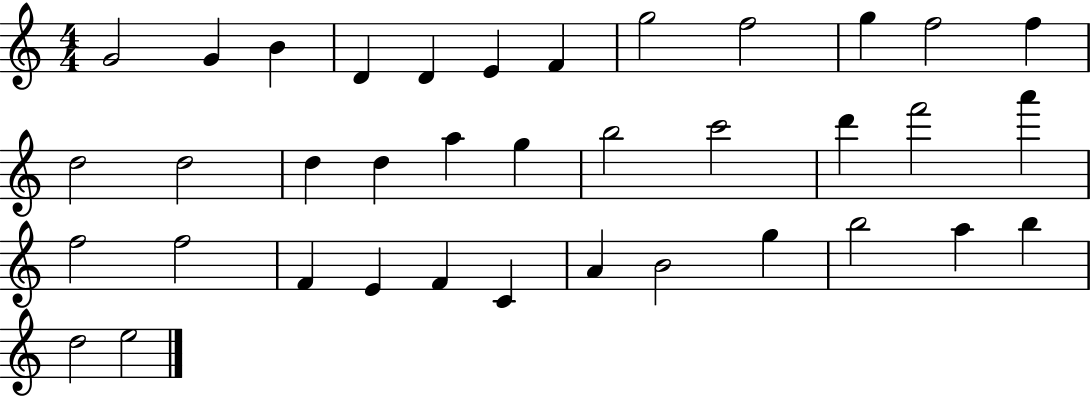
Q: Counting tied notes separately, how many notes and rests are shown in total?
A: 37